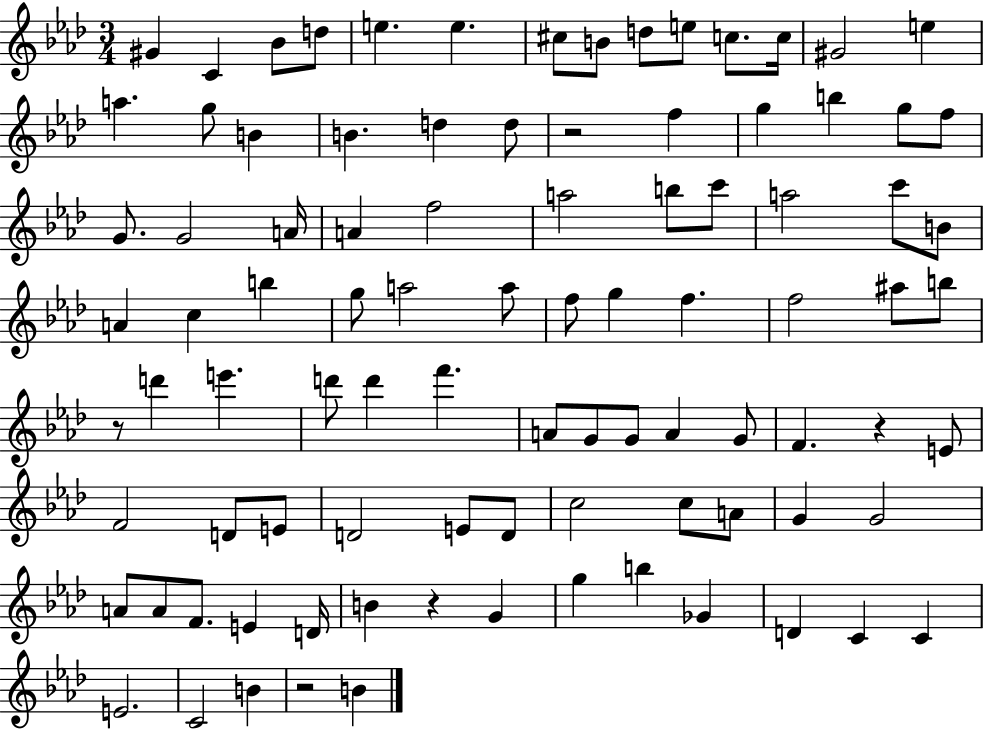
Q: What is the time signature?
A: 3/4